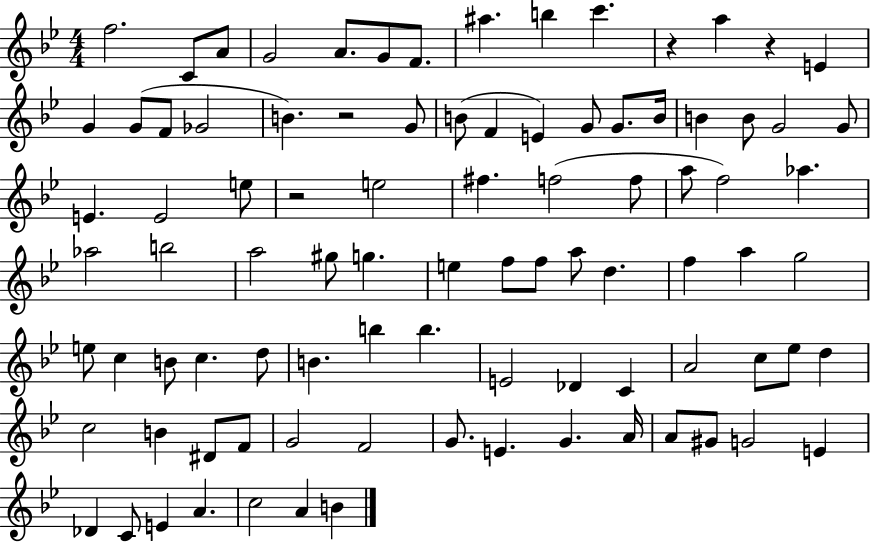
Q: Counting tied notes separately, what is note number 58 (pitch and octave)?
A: B5